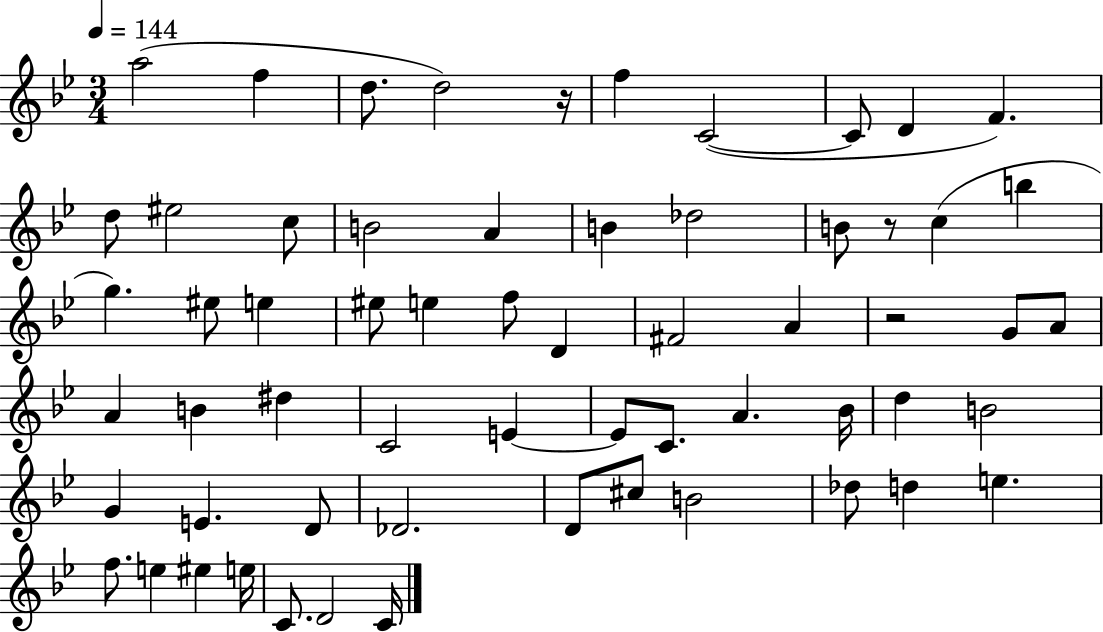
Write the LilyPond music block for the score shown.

{
  \clef treble
  \numericTimeSignature
  \time 3/4
  \key bes \major
  \tempo 4 = 144
  a''2( f''4 | d''8. d''2) r16 | f''4 c'2~( | c'8 d'4 f'4.) | \break d''8 eis''2 c''8 | b'2 a'4 | b'4 des''2 | b'8 r8 c''4( b''4 | \break g''4.) eis''8 e''4 | eis''8 e''4 f''8 d'4 | fis'2 a'4 | r2 g'8 a'8 | \break a'4 b'4 dis''4 | c'2 e'4~ | e'8 c'8. a'4. bes'16 | d''4 b'2 | \break g'4 e'4. d'8 | des'2. | d'8 cis''8 b'2 | des''8 d''4 e''4. | \break f''8. e''4 eis''4 e''16 | c'8. d'2 c'16 | \bar "|."
}